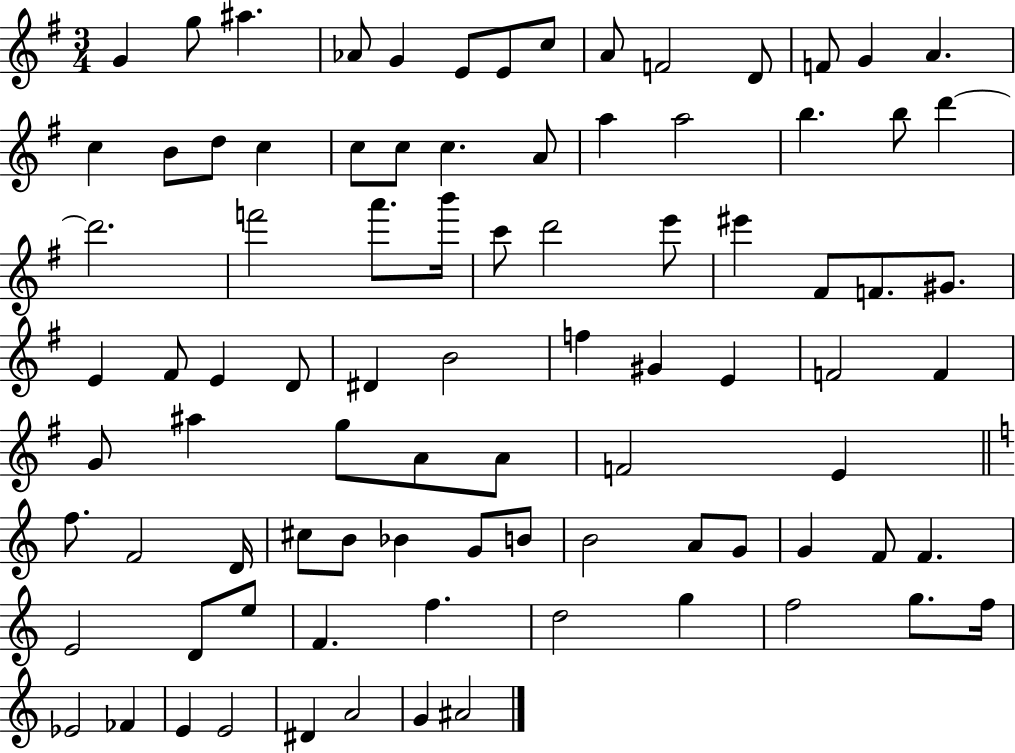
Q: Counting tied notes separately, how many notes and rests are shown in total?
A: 88